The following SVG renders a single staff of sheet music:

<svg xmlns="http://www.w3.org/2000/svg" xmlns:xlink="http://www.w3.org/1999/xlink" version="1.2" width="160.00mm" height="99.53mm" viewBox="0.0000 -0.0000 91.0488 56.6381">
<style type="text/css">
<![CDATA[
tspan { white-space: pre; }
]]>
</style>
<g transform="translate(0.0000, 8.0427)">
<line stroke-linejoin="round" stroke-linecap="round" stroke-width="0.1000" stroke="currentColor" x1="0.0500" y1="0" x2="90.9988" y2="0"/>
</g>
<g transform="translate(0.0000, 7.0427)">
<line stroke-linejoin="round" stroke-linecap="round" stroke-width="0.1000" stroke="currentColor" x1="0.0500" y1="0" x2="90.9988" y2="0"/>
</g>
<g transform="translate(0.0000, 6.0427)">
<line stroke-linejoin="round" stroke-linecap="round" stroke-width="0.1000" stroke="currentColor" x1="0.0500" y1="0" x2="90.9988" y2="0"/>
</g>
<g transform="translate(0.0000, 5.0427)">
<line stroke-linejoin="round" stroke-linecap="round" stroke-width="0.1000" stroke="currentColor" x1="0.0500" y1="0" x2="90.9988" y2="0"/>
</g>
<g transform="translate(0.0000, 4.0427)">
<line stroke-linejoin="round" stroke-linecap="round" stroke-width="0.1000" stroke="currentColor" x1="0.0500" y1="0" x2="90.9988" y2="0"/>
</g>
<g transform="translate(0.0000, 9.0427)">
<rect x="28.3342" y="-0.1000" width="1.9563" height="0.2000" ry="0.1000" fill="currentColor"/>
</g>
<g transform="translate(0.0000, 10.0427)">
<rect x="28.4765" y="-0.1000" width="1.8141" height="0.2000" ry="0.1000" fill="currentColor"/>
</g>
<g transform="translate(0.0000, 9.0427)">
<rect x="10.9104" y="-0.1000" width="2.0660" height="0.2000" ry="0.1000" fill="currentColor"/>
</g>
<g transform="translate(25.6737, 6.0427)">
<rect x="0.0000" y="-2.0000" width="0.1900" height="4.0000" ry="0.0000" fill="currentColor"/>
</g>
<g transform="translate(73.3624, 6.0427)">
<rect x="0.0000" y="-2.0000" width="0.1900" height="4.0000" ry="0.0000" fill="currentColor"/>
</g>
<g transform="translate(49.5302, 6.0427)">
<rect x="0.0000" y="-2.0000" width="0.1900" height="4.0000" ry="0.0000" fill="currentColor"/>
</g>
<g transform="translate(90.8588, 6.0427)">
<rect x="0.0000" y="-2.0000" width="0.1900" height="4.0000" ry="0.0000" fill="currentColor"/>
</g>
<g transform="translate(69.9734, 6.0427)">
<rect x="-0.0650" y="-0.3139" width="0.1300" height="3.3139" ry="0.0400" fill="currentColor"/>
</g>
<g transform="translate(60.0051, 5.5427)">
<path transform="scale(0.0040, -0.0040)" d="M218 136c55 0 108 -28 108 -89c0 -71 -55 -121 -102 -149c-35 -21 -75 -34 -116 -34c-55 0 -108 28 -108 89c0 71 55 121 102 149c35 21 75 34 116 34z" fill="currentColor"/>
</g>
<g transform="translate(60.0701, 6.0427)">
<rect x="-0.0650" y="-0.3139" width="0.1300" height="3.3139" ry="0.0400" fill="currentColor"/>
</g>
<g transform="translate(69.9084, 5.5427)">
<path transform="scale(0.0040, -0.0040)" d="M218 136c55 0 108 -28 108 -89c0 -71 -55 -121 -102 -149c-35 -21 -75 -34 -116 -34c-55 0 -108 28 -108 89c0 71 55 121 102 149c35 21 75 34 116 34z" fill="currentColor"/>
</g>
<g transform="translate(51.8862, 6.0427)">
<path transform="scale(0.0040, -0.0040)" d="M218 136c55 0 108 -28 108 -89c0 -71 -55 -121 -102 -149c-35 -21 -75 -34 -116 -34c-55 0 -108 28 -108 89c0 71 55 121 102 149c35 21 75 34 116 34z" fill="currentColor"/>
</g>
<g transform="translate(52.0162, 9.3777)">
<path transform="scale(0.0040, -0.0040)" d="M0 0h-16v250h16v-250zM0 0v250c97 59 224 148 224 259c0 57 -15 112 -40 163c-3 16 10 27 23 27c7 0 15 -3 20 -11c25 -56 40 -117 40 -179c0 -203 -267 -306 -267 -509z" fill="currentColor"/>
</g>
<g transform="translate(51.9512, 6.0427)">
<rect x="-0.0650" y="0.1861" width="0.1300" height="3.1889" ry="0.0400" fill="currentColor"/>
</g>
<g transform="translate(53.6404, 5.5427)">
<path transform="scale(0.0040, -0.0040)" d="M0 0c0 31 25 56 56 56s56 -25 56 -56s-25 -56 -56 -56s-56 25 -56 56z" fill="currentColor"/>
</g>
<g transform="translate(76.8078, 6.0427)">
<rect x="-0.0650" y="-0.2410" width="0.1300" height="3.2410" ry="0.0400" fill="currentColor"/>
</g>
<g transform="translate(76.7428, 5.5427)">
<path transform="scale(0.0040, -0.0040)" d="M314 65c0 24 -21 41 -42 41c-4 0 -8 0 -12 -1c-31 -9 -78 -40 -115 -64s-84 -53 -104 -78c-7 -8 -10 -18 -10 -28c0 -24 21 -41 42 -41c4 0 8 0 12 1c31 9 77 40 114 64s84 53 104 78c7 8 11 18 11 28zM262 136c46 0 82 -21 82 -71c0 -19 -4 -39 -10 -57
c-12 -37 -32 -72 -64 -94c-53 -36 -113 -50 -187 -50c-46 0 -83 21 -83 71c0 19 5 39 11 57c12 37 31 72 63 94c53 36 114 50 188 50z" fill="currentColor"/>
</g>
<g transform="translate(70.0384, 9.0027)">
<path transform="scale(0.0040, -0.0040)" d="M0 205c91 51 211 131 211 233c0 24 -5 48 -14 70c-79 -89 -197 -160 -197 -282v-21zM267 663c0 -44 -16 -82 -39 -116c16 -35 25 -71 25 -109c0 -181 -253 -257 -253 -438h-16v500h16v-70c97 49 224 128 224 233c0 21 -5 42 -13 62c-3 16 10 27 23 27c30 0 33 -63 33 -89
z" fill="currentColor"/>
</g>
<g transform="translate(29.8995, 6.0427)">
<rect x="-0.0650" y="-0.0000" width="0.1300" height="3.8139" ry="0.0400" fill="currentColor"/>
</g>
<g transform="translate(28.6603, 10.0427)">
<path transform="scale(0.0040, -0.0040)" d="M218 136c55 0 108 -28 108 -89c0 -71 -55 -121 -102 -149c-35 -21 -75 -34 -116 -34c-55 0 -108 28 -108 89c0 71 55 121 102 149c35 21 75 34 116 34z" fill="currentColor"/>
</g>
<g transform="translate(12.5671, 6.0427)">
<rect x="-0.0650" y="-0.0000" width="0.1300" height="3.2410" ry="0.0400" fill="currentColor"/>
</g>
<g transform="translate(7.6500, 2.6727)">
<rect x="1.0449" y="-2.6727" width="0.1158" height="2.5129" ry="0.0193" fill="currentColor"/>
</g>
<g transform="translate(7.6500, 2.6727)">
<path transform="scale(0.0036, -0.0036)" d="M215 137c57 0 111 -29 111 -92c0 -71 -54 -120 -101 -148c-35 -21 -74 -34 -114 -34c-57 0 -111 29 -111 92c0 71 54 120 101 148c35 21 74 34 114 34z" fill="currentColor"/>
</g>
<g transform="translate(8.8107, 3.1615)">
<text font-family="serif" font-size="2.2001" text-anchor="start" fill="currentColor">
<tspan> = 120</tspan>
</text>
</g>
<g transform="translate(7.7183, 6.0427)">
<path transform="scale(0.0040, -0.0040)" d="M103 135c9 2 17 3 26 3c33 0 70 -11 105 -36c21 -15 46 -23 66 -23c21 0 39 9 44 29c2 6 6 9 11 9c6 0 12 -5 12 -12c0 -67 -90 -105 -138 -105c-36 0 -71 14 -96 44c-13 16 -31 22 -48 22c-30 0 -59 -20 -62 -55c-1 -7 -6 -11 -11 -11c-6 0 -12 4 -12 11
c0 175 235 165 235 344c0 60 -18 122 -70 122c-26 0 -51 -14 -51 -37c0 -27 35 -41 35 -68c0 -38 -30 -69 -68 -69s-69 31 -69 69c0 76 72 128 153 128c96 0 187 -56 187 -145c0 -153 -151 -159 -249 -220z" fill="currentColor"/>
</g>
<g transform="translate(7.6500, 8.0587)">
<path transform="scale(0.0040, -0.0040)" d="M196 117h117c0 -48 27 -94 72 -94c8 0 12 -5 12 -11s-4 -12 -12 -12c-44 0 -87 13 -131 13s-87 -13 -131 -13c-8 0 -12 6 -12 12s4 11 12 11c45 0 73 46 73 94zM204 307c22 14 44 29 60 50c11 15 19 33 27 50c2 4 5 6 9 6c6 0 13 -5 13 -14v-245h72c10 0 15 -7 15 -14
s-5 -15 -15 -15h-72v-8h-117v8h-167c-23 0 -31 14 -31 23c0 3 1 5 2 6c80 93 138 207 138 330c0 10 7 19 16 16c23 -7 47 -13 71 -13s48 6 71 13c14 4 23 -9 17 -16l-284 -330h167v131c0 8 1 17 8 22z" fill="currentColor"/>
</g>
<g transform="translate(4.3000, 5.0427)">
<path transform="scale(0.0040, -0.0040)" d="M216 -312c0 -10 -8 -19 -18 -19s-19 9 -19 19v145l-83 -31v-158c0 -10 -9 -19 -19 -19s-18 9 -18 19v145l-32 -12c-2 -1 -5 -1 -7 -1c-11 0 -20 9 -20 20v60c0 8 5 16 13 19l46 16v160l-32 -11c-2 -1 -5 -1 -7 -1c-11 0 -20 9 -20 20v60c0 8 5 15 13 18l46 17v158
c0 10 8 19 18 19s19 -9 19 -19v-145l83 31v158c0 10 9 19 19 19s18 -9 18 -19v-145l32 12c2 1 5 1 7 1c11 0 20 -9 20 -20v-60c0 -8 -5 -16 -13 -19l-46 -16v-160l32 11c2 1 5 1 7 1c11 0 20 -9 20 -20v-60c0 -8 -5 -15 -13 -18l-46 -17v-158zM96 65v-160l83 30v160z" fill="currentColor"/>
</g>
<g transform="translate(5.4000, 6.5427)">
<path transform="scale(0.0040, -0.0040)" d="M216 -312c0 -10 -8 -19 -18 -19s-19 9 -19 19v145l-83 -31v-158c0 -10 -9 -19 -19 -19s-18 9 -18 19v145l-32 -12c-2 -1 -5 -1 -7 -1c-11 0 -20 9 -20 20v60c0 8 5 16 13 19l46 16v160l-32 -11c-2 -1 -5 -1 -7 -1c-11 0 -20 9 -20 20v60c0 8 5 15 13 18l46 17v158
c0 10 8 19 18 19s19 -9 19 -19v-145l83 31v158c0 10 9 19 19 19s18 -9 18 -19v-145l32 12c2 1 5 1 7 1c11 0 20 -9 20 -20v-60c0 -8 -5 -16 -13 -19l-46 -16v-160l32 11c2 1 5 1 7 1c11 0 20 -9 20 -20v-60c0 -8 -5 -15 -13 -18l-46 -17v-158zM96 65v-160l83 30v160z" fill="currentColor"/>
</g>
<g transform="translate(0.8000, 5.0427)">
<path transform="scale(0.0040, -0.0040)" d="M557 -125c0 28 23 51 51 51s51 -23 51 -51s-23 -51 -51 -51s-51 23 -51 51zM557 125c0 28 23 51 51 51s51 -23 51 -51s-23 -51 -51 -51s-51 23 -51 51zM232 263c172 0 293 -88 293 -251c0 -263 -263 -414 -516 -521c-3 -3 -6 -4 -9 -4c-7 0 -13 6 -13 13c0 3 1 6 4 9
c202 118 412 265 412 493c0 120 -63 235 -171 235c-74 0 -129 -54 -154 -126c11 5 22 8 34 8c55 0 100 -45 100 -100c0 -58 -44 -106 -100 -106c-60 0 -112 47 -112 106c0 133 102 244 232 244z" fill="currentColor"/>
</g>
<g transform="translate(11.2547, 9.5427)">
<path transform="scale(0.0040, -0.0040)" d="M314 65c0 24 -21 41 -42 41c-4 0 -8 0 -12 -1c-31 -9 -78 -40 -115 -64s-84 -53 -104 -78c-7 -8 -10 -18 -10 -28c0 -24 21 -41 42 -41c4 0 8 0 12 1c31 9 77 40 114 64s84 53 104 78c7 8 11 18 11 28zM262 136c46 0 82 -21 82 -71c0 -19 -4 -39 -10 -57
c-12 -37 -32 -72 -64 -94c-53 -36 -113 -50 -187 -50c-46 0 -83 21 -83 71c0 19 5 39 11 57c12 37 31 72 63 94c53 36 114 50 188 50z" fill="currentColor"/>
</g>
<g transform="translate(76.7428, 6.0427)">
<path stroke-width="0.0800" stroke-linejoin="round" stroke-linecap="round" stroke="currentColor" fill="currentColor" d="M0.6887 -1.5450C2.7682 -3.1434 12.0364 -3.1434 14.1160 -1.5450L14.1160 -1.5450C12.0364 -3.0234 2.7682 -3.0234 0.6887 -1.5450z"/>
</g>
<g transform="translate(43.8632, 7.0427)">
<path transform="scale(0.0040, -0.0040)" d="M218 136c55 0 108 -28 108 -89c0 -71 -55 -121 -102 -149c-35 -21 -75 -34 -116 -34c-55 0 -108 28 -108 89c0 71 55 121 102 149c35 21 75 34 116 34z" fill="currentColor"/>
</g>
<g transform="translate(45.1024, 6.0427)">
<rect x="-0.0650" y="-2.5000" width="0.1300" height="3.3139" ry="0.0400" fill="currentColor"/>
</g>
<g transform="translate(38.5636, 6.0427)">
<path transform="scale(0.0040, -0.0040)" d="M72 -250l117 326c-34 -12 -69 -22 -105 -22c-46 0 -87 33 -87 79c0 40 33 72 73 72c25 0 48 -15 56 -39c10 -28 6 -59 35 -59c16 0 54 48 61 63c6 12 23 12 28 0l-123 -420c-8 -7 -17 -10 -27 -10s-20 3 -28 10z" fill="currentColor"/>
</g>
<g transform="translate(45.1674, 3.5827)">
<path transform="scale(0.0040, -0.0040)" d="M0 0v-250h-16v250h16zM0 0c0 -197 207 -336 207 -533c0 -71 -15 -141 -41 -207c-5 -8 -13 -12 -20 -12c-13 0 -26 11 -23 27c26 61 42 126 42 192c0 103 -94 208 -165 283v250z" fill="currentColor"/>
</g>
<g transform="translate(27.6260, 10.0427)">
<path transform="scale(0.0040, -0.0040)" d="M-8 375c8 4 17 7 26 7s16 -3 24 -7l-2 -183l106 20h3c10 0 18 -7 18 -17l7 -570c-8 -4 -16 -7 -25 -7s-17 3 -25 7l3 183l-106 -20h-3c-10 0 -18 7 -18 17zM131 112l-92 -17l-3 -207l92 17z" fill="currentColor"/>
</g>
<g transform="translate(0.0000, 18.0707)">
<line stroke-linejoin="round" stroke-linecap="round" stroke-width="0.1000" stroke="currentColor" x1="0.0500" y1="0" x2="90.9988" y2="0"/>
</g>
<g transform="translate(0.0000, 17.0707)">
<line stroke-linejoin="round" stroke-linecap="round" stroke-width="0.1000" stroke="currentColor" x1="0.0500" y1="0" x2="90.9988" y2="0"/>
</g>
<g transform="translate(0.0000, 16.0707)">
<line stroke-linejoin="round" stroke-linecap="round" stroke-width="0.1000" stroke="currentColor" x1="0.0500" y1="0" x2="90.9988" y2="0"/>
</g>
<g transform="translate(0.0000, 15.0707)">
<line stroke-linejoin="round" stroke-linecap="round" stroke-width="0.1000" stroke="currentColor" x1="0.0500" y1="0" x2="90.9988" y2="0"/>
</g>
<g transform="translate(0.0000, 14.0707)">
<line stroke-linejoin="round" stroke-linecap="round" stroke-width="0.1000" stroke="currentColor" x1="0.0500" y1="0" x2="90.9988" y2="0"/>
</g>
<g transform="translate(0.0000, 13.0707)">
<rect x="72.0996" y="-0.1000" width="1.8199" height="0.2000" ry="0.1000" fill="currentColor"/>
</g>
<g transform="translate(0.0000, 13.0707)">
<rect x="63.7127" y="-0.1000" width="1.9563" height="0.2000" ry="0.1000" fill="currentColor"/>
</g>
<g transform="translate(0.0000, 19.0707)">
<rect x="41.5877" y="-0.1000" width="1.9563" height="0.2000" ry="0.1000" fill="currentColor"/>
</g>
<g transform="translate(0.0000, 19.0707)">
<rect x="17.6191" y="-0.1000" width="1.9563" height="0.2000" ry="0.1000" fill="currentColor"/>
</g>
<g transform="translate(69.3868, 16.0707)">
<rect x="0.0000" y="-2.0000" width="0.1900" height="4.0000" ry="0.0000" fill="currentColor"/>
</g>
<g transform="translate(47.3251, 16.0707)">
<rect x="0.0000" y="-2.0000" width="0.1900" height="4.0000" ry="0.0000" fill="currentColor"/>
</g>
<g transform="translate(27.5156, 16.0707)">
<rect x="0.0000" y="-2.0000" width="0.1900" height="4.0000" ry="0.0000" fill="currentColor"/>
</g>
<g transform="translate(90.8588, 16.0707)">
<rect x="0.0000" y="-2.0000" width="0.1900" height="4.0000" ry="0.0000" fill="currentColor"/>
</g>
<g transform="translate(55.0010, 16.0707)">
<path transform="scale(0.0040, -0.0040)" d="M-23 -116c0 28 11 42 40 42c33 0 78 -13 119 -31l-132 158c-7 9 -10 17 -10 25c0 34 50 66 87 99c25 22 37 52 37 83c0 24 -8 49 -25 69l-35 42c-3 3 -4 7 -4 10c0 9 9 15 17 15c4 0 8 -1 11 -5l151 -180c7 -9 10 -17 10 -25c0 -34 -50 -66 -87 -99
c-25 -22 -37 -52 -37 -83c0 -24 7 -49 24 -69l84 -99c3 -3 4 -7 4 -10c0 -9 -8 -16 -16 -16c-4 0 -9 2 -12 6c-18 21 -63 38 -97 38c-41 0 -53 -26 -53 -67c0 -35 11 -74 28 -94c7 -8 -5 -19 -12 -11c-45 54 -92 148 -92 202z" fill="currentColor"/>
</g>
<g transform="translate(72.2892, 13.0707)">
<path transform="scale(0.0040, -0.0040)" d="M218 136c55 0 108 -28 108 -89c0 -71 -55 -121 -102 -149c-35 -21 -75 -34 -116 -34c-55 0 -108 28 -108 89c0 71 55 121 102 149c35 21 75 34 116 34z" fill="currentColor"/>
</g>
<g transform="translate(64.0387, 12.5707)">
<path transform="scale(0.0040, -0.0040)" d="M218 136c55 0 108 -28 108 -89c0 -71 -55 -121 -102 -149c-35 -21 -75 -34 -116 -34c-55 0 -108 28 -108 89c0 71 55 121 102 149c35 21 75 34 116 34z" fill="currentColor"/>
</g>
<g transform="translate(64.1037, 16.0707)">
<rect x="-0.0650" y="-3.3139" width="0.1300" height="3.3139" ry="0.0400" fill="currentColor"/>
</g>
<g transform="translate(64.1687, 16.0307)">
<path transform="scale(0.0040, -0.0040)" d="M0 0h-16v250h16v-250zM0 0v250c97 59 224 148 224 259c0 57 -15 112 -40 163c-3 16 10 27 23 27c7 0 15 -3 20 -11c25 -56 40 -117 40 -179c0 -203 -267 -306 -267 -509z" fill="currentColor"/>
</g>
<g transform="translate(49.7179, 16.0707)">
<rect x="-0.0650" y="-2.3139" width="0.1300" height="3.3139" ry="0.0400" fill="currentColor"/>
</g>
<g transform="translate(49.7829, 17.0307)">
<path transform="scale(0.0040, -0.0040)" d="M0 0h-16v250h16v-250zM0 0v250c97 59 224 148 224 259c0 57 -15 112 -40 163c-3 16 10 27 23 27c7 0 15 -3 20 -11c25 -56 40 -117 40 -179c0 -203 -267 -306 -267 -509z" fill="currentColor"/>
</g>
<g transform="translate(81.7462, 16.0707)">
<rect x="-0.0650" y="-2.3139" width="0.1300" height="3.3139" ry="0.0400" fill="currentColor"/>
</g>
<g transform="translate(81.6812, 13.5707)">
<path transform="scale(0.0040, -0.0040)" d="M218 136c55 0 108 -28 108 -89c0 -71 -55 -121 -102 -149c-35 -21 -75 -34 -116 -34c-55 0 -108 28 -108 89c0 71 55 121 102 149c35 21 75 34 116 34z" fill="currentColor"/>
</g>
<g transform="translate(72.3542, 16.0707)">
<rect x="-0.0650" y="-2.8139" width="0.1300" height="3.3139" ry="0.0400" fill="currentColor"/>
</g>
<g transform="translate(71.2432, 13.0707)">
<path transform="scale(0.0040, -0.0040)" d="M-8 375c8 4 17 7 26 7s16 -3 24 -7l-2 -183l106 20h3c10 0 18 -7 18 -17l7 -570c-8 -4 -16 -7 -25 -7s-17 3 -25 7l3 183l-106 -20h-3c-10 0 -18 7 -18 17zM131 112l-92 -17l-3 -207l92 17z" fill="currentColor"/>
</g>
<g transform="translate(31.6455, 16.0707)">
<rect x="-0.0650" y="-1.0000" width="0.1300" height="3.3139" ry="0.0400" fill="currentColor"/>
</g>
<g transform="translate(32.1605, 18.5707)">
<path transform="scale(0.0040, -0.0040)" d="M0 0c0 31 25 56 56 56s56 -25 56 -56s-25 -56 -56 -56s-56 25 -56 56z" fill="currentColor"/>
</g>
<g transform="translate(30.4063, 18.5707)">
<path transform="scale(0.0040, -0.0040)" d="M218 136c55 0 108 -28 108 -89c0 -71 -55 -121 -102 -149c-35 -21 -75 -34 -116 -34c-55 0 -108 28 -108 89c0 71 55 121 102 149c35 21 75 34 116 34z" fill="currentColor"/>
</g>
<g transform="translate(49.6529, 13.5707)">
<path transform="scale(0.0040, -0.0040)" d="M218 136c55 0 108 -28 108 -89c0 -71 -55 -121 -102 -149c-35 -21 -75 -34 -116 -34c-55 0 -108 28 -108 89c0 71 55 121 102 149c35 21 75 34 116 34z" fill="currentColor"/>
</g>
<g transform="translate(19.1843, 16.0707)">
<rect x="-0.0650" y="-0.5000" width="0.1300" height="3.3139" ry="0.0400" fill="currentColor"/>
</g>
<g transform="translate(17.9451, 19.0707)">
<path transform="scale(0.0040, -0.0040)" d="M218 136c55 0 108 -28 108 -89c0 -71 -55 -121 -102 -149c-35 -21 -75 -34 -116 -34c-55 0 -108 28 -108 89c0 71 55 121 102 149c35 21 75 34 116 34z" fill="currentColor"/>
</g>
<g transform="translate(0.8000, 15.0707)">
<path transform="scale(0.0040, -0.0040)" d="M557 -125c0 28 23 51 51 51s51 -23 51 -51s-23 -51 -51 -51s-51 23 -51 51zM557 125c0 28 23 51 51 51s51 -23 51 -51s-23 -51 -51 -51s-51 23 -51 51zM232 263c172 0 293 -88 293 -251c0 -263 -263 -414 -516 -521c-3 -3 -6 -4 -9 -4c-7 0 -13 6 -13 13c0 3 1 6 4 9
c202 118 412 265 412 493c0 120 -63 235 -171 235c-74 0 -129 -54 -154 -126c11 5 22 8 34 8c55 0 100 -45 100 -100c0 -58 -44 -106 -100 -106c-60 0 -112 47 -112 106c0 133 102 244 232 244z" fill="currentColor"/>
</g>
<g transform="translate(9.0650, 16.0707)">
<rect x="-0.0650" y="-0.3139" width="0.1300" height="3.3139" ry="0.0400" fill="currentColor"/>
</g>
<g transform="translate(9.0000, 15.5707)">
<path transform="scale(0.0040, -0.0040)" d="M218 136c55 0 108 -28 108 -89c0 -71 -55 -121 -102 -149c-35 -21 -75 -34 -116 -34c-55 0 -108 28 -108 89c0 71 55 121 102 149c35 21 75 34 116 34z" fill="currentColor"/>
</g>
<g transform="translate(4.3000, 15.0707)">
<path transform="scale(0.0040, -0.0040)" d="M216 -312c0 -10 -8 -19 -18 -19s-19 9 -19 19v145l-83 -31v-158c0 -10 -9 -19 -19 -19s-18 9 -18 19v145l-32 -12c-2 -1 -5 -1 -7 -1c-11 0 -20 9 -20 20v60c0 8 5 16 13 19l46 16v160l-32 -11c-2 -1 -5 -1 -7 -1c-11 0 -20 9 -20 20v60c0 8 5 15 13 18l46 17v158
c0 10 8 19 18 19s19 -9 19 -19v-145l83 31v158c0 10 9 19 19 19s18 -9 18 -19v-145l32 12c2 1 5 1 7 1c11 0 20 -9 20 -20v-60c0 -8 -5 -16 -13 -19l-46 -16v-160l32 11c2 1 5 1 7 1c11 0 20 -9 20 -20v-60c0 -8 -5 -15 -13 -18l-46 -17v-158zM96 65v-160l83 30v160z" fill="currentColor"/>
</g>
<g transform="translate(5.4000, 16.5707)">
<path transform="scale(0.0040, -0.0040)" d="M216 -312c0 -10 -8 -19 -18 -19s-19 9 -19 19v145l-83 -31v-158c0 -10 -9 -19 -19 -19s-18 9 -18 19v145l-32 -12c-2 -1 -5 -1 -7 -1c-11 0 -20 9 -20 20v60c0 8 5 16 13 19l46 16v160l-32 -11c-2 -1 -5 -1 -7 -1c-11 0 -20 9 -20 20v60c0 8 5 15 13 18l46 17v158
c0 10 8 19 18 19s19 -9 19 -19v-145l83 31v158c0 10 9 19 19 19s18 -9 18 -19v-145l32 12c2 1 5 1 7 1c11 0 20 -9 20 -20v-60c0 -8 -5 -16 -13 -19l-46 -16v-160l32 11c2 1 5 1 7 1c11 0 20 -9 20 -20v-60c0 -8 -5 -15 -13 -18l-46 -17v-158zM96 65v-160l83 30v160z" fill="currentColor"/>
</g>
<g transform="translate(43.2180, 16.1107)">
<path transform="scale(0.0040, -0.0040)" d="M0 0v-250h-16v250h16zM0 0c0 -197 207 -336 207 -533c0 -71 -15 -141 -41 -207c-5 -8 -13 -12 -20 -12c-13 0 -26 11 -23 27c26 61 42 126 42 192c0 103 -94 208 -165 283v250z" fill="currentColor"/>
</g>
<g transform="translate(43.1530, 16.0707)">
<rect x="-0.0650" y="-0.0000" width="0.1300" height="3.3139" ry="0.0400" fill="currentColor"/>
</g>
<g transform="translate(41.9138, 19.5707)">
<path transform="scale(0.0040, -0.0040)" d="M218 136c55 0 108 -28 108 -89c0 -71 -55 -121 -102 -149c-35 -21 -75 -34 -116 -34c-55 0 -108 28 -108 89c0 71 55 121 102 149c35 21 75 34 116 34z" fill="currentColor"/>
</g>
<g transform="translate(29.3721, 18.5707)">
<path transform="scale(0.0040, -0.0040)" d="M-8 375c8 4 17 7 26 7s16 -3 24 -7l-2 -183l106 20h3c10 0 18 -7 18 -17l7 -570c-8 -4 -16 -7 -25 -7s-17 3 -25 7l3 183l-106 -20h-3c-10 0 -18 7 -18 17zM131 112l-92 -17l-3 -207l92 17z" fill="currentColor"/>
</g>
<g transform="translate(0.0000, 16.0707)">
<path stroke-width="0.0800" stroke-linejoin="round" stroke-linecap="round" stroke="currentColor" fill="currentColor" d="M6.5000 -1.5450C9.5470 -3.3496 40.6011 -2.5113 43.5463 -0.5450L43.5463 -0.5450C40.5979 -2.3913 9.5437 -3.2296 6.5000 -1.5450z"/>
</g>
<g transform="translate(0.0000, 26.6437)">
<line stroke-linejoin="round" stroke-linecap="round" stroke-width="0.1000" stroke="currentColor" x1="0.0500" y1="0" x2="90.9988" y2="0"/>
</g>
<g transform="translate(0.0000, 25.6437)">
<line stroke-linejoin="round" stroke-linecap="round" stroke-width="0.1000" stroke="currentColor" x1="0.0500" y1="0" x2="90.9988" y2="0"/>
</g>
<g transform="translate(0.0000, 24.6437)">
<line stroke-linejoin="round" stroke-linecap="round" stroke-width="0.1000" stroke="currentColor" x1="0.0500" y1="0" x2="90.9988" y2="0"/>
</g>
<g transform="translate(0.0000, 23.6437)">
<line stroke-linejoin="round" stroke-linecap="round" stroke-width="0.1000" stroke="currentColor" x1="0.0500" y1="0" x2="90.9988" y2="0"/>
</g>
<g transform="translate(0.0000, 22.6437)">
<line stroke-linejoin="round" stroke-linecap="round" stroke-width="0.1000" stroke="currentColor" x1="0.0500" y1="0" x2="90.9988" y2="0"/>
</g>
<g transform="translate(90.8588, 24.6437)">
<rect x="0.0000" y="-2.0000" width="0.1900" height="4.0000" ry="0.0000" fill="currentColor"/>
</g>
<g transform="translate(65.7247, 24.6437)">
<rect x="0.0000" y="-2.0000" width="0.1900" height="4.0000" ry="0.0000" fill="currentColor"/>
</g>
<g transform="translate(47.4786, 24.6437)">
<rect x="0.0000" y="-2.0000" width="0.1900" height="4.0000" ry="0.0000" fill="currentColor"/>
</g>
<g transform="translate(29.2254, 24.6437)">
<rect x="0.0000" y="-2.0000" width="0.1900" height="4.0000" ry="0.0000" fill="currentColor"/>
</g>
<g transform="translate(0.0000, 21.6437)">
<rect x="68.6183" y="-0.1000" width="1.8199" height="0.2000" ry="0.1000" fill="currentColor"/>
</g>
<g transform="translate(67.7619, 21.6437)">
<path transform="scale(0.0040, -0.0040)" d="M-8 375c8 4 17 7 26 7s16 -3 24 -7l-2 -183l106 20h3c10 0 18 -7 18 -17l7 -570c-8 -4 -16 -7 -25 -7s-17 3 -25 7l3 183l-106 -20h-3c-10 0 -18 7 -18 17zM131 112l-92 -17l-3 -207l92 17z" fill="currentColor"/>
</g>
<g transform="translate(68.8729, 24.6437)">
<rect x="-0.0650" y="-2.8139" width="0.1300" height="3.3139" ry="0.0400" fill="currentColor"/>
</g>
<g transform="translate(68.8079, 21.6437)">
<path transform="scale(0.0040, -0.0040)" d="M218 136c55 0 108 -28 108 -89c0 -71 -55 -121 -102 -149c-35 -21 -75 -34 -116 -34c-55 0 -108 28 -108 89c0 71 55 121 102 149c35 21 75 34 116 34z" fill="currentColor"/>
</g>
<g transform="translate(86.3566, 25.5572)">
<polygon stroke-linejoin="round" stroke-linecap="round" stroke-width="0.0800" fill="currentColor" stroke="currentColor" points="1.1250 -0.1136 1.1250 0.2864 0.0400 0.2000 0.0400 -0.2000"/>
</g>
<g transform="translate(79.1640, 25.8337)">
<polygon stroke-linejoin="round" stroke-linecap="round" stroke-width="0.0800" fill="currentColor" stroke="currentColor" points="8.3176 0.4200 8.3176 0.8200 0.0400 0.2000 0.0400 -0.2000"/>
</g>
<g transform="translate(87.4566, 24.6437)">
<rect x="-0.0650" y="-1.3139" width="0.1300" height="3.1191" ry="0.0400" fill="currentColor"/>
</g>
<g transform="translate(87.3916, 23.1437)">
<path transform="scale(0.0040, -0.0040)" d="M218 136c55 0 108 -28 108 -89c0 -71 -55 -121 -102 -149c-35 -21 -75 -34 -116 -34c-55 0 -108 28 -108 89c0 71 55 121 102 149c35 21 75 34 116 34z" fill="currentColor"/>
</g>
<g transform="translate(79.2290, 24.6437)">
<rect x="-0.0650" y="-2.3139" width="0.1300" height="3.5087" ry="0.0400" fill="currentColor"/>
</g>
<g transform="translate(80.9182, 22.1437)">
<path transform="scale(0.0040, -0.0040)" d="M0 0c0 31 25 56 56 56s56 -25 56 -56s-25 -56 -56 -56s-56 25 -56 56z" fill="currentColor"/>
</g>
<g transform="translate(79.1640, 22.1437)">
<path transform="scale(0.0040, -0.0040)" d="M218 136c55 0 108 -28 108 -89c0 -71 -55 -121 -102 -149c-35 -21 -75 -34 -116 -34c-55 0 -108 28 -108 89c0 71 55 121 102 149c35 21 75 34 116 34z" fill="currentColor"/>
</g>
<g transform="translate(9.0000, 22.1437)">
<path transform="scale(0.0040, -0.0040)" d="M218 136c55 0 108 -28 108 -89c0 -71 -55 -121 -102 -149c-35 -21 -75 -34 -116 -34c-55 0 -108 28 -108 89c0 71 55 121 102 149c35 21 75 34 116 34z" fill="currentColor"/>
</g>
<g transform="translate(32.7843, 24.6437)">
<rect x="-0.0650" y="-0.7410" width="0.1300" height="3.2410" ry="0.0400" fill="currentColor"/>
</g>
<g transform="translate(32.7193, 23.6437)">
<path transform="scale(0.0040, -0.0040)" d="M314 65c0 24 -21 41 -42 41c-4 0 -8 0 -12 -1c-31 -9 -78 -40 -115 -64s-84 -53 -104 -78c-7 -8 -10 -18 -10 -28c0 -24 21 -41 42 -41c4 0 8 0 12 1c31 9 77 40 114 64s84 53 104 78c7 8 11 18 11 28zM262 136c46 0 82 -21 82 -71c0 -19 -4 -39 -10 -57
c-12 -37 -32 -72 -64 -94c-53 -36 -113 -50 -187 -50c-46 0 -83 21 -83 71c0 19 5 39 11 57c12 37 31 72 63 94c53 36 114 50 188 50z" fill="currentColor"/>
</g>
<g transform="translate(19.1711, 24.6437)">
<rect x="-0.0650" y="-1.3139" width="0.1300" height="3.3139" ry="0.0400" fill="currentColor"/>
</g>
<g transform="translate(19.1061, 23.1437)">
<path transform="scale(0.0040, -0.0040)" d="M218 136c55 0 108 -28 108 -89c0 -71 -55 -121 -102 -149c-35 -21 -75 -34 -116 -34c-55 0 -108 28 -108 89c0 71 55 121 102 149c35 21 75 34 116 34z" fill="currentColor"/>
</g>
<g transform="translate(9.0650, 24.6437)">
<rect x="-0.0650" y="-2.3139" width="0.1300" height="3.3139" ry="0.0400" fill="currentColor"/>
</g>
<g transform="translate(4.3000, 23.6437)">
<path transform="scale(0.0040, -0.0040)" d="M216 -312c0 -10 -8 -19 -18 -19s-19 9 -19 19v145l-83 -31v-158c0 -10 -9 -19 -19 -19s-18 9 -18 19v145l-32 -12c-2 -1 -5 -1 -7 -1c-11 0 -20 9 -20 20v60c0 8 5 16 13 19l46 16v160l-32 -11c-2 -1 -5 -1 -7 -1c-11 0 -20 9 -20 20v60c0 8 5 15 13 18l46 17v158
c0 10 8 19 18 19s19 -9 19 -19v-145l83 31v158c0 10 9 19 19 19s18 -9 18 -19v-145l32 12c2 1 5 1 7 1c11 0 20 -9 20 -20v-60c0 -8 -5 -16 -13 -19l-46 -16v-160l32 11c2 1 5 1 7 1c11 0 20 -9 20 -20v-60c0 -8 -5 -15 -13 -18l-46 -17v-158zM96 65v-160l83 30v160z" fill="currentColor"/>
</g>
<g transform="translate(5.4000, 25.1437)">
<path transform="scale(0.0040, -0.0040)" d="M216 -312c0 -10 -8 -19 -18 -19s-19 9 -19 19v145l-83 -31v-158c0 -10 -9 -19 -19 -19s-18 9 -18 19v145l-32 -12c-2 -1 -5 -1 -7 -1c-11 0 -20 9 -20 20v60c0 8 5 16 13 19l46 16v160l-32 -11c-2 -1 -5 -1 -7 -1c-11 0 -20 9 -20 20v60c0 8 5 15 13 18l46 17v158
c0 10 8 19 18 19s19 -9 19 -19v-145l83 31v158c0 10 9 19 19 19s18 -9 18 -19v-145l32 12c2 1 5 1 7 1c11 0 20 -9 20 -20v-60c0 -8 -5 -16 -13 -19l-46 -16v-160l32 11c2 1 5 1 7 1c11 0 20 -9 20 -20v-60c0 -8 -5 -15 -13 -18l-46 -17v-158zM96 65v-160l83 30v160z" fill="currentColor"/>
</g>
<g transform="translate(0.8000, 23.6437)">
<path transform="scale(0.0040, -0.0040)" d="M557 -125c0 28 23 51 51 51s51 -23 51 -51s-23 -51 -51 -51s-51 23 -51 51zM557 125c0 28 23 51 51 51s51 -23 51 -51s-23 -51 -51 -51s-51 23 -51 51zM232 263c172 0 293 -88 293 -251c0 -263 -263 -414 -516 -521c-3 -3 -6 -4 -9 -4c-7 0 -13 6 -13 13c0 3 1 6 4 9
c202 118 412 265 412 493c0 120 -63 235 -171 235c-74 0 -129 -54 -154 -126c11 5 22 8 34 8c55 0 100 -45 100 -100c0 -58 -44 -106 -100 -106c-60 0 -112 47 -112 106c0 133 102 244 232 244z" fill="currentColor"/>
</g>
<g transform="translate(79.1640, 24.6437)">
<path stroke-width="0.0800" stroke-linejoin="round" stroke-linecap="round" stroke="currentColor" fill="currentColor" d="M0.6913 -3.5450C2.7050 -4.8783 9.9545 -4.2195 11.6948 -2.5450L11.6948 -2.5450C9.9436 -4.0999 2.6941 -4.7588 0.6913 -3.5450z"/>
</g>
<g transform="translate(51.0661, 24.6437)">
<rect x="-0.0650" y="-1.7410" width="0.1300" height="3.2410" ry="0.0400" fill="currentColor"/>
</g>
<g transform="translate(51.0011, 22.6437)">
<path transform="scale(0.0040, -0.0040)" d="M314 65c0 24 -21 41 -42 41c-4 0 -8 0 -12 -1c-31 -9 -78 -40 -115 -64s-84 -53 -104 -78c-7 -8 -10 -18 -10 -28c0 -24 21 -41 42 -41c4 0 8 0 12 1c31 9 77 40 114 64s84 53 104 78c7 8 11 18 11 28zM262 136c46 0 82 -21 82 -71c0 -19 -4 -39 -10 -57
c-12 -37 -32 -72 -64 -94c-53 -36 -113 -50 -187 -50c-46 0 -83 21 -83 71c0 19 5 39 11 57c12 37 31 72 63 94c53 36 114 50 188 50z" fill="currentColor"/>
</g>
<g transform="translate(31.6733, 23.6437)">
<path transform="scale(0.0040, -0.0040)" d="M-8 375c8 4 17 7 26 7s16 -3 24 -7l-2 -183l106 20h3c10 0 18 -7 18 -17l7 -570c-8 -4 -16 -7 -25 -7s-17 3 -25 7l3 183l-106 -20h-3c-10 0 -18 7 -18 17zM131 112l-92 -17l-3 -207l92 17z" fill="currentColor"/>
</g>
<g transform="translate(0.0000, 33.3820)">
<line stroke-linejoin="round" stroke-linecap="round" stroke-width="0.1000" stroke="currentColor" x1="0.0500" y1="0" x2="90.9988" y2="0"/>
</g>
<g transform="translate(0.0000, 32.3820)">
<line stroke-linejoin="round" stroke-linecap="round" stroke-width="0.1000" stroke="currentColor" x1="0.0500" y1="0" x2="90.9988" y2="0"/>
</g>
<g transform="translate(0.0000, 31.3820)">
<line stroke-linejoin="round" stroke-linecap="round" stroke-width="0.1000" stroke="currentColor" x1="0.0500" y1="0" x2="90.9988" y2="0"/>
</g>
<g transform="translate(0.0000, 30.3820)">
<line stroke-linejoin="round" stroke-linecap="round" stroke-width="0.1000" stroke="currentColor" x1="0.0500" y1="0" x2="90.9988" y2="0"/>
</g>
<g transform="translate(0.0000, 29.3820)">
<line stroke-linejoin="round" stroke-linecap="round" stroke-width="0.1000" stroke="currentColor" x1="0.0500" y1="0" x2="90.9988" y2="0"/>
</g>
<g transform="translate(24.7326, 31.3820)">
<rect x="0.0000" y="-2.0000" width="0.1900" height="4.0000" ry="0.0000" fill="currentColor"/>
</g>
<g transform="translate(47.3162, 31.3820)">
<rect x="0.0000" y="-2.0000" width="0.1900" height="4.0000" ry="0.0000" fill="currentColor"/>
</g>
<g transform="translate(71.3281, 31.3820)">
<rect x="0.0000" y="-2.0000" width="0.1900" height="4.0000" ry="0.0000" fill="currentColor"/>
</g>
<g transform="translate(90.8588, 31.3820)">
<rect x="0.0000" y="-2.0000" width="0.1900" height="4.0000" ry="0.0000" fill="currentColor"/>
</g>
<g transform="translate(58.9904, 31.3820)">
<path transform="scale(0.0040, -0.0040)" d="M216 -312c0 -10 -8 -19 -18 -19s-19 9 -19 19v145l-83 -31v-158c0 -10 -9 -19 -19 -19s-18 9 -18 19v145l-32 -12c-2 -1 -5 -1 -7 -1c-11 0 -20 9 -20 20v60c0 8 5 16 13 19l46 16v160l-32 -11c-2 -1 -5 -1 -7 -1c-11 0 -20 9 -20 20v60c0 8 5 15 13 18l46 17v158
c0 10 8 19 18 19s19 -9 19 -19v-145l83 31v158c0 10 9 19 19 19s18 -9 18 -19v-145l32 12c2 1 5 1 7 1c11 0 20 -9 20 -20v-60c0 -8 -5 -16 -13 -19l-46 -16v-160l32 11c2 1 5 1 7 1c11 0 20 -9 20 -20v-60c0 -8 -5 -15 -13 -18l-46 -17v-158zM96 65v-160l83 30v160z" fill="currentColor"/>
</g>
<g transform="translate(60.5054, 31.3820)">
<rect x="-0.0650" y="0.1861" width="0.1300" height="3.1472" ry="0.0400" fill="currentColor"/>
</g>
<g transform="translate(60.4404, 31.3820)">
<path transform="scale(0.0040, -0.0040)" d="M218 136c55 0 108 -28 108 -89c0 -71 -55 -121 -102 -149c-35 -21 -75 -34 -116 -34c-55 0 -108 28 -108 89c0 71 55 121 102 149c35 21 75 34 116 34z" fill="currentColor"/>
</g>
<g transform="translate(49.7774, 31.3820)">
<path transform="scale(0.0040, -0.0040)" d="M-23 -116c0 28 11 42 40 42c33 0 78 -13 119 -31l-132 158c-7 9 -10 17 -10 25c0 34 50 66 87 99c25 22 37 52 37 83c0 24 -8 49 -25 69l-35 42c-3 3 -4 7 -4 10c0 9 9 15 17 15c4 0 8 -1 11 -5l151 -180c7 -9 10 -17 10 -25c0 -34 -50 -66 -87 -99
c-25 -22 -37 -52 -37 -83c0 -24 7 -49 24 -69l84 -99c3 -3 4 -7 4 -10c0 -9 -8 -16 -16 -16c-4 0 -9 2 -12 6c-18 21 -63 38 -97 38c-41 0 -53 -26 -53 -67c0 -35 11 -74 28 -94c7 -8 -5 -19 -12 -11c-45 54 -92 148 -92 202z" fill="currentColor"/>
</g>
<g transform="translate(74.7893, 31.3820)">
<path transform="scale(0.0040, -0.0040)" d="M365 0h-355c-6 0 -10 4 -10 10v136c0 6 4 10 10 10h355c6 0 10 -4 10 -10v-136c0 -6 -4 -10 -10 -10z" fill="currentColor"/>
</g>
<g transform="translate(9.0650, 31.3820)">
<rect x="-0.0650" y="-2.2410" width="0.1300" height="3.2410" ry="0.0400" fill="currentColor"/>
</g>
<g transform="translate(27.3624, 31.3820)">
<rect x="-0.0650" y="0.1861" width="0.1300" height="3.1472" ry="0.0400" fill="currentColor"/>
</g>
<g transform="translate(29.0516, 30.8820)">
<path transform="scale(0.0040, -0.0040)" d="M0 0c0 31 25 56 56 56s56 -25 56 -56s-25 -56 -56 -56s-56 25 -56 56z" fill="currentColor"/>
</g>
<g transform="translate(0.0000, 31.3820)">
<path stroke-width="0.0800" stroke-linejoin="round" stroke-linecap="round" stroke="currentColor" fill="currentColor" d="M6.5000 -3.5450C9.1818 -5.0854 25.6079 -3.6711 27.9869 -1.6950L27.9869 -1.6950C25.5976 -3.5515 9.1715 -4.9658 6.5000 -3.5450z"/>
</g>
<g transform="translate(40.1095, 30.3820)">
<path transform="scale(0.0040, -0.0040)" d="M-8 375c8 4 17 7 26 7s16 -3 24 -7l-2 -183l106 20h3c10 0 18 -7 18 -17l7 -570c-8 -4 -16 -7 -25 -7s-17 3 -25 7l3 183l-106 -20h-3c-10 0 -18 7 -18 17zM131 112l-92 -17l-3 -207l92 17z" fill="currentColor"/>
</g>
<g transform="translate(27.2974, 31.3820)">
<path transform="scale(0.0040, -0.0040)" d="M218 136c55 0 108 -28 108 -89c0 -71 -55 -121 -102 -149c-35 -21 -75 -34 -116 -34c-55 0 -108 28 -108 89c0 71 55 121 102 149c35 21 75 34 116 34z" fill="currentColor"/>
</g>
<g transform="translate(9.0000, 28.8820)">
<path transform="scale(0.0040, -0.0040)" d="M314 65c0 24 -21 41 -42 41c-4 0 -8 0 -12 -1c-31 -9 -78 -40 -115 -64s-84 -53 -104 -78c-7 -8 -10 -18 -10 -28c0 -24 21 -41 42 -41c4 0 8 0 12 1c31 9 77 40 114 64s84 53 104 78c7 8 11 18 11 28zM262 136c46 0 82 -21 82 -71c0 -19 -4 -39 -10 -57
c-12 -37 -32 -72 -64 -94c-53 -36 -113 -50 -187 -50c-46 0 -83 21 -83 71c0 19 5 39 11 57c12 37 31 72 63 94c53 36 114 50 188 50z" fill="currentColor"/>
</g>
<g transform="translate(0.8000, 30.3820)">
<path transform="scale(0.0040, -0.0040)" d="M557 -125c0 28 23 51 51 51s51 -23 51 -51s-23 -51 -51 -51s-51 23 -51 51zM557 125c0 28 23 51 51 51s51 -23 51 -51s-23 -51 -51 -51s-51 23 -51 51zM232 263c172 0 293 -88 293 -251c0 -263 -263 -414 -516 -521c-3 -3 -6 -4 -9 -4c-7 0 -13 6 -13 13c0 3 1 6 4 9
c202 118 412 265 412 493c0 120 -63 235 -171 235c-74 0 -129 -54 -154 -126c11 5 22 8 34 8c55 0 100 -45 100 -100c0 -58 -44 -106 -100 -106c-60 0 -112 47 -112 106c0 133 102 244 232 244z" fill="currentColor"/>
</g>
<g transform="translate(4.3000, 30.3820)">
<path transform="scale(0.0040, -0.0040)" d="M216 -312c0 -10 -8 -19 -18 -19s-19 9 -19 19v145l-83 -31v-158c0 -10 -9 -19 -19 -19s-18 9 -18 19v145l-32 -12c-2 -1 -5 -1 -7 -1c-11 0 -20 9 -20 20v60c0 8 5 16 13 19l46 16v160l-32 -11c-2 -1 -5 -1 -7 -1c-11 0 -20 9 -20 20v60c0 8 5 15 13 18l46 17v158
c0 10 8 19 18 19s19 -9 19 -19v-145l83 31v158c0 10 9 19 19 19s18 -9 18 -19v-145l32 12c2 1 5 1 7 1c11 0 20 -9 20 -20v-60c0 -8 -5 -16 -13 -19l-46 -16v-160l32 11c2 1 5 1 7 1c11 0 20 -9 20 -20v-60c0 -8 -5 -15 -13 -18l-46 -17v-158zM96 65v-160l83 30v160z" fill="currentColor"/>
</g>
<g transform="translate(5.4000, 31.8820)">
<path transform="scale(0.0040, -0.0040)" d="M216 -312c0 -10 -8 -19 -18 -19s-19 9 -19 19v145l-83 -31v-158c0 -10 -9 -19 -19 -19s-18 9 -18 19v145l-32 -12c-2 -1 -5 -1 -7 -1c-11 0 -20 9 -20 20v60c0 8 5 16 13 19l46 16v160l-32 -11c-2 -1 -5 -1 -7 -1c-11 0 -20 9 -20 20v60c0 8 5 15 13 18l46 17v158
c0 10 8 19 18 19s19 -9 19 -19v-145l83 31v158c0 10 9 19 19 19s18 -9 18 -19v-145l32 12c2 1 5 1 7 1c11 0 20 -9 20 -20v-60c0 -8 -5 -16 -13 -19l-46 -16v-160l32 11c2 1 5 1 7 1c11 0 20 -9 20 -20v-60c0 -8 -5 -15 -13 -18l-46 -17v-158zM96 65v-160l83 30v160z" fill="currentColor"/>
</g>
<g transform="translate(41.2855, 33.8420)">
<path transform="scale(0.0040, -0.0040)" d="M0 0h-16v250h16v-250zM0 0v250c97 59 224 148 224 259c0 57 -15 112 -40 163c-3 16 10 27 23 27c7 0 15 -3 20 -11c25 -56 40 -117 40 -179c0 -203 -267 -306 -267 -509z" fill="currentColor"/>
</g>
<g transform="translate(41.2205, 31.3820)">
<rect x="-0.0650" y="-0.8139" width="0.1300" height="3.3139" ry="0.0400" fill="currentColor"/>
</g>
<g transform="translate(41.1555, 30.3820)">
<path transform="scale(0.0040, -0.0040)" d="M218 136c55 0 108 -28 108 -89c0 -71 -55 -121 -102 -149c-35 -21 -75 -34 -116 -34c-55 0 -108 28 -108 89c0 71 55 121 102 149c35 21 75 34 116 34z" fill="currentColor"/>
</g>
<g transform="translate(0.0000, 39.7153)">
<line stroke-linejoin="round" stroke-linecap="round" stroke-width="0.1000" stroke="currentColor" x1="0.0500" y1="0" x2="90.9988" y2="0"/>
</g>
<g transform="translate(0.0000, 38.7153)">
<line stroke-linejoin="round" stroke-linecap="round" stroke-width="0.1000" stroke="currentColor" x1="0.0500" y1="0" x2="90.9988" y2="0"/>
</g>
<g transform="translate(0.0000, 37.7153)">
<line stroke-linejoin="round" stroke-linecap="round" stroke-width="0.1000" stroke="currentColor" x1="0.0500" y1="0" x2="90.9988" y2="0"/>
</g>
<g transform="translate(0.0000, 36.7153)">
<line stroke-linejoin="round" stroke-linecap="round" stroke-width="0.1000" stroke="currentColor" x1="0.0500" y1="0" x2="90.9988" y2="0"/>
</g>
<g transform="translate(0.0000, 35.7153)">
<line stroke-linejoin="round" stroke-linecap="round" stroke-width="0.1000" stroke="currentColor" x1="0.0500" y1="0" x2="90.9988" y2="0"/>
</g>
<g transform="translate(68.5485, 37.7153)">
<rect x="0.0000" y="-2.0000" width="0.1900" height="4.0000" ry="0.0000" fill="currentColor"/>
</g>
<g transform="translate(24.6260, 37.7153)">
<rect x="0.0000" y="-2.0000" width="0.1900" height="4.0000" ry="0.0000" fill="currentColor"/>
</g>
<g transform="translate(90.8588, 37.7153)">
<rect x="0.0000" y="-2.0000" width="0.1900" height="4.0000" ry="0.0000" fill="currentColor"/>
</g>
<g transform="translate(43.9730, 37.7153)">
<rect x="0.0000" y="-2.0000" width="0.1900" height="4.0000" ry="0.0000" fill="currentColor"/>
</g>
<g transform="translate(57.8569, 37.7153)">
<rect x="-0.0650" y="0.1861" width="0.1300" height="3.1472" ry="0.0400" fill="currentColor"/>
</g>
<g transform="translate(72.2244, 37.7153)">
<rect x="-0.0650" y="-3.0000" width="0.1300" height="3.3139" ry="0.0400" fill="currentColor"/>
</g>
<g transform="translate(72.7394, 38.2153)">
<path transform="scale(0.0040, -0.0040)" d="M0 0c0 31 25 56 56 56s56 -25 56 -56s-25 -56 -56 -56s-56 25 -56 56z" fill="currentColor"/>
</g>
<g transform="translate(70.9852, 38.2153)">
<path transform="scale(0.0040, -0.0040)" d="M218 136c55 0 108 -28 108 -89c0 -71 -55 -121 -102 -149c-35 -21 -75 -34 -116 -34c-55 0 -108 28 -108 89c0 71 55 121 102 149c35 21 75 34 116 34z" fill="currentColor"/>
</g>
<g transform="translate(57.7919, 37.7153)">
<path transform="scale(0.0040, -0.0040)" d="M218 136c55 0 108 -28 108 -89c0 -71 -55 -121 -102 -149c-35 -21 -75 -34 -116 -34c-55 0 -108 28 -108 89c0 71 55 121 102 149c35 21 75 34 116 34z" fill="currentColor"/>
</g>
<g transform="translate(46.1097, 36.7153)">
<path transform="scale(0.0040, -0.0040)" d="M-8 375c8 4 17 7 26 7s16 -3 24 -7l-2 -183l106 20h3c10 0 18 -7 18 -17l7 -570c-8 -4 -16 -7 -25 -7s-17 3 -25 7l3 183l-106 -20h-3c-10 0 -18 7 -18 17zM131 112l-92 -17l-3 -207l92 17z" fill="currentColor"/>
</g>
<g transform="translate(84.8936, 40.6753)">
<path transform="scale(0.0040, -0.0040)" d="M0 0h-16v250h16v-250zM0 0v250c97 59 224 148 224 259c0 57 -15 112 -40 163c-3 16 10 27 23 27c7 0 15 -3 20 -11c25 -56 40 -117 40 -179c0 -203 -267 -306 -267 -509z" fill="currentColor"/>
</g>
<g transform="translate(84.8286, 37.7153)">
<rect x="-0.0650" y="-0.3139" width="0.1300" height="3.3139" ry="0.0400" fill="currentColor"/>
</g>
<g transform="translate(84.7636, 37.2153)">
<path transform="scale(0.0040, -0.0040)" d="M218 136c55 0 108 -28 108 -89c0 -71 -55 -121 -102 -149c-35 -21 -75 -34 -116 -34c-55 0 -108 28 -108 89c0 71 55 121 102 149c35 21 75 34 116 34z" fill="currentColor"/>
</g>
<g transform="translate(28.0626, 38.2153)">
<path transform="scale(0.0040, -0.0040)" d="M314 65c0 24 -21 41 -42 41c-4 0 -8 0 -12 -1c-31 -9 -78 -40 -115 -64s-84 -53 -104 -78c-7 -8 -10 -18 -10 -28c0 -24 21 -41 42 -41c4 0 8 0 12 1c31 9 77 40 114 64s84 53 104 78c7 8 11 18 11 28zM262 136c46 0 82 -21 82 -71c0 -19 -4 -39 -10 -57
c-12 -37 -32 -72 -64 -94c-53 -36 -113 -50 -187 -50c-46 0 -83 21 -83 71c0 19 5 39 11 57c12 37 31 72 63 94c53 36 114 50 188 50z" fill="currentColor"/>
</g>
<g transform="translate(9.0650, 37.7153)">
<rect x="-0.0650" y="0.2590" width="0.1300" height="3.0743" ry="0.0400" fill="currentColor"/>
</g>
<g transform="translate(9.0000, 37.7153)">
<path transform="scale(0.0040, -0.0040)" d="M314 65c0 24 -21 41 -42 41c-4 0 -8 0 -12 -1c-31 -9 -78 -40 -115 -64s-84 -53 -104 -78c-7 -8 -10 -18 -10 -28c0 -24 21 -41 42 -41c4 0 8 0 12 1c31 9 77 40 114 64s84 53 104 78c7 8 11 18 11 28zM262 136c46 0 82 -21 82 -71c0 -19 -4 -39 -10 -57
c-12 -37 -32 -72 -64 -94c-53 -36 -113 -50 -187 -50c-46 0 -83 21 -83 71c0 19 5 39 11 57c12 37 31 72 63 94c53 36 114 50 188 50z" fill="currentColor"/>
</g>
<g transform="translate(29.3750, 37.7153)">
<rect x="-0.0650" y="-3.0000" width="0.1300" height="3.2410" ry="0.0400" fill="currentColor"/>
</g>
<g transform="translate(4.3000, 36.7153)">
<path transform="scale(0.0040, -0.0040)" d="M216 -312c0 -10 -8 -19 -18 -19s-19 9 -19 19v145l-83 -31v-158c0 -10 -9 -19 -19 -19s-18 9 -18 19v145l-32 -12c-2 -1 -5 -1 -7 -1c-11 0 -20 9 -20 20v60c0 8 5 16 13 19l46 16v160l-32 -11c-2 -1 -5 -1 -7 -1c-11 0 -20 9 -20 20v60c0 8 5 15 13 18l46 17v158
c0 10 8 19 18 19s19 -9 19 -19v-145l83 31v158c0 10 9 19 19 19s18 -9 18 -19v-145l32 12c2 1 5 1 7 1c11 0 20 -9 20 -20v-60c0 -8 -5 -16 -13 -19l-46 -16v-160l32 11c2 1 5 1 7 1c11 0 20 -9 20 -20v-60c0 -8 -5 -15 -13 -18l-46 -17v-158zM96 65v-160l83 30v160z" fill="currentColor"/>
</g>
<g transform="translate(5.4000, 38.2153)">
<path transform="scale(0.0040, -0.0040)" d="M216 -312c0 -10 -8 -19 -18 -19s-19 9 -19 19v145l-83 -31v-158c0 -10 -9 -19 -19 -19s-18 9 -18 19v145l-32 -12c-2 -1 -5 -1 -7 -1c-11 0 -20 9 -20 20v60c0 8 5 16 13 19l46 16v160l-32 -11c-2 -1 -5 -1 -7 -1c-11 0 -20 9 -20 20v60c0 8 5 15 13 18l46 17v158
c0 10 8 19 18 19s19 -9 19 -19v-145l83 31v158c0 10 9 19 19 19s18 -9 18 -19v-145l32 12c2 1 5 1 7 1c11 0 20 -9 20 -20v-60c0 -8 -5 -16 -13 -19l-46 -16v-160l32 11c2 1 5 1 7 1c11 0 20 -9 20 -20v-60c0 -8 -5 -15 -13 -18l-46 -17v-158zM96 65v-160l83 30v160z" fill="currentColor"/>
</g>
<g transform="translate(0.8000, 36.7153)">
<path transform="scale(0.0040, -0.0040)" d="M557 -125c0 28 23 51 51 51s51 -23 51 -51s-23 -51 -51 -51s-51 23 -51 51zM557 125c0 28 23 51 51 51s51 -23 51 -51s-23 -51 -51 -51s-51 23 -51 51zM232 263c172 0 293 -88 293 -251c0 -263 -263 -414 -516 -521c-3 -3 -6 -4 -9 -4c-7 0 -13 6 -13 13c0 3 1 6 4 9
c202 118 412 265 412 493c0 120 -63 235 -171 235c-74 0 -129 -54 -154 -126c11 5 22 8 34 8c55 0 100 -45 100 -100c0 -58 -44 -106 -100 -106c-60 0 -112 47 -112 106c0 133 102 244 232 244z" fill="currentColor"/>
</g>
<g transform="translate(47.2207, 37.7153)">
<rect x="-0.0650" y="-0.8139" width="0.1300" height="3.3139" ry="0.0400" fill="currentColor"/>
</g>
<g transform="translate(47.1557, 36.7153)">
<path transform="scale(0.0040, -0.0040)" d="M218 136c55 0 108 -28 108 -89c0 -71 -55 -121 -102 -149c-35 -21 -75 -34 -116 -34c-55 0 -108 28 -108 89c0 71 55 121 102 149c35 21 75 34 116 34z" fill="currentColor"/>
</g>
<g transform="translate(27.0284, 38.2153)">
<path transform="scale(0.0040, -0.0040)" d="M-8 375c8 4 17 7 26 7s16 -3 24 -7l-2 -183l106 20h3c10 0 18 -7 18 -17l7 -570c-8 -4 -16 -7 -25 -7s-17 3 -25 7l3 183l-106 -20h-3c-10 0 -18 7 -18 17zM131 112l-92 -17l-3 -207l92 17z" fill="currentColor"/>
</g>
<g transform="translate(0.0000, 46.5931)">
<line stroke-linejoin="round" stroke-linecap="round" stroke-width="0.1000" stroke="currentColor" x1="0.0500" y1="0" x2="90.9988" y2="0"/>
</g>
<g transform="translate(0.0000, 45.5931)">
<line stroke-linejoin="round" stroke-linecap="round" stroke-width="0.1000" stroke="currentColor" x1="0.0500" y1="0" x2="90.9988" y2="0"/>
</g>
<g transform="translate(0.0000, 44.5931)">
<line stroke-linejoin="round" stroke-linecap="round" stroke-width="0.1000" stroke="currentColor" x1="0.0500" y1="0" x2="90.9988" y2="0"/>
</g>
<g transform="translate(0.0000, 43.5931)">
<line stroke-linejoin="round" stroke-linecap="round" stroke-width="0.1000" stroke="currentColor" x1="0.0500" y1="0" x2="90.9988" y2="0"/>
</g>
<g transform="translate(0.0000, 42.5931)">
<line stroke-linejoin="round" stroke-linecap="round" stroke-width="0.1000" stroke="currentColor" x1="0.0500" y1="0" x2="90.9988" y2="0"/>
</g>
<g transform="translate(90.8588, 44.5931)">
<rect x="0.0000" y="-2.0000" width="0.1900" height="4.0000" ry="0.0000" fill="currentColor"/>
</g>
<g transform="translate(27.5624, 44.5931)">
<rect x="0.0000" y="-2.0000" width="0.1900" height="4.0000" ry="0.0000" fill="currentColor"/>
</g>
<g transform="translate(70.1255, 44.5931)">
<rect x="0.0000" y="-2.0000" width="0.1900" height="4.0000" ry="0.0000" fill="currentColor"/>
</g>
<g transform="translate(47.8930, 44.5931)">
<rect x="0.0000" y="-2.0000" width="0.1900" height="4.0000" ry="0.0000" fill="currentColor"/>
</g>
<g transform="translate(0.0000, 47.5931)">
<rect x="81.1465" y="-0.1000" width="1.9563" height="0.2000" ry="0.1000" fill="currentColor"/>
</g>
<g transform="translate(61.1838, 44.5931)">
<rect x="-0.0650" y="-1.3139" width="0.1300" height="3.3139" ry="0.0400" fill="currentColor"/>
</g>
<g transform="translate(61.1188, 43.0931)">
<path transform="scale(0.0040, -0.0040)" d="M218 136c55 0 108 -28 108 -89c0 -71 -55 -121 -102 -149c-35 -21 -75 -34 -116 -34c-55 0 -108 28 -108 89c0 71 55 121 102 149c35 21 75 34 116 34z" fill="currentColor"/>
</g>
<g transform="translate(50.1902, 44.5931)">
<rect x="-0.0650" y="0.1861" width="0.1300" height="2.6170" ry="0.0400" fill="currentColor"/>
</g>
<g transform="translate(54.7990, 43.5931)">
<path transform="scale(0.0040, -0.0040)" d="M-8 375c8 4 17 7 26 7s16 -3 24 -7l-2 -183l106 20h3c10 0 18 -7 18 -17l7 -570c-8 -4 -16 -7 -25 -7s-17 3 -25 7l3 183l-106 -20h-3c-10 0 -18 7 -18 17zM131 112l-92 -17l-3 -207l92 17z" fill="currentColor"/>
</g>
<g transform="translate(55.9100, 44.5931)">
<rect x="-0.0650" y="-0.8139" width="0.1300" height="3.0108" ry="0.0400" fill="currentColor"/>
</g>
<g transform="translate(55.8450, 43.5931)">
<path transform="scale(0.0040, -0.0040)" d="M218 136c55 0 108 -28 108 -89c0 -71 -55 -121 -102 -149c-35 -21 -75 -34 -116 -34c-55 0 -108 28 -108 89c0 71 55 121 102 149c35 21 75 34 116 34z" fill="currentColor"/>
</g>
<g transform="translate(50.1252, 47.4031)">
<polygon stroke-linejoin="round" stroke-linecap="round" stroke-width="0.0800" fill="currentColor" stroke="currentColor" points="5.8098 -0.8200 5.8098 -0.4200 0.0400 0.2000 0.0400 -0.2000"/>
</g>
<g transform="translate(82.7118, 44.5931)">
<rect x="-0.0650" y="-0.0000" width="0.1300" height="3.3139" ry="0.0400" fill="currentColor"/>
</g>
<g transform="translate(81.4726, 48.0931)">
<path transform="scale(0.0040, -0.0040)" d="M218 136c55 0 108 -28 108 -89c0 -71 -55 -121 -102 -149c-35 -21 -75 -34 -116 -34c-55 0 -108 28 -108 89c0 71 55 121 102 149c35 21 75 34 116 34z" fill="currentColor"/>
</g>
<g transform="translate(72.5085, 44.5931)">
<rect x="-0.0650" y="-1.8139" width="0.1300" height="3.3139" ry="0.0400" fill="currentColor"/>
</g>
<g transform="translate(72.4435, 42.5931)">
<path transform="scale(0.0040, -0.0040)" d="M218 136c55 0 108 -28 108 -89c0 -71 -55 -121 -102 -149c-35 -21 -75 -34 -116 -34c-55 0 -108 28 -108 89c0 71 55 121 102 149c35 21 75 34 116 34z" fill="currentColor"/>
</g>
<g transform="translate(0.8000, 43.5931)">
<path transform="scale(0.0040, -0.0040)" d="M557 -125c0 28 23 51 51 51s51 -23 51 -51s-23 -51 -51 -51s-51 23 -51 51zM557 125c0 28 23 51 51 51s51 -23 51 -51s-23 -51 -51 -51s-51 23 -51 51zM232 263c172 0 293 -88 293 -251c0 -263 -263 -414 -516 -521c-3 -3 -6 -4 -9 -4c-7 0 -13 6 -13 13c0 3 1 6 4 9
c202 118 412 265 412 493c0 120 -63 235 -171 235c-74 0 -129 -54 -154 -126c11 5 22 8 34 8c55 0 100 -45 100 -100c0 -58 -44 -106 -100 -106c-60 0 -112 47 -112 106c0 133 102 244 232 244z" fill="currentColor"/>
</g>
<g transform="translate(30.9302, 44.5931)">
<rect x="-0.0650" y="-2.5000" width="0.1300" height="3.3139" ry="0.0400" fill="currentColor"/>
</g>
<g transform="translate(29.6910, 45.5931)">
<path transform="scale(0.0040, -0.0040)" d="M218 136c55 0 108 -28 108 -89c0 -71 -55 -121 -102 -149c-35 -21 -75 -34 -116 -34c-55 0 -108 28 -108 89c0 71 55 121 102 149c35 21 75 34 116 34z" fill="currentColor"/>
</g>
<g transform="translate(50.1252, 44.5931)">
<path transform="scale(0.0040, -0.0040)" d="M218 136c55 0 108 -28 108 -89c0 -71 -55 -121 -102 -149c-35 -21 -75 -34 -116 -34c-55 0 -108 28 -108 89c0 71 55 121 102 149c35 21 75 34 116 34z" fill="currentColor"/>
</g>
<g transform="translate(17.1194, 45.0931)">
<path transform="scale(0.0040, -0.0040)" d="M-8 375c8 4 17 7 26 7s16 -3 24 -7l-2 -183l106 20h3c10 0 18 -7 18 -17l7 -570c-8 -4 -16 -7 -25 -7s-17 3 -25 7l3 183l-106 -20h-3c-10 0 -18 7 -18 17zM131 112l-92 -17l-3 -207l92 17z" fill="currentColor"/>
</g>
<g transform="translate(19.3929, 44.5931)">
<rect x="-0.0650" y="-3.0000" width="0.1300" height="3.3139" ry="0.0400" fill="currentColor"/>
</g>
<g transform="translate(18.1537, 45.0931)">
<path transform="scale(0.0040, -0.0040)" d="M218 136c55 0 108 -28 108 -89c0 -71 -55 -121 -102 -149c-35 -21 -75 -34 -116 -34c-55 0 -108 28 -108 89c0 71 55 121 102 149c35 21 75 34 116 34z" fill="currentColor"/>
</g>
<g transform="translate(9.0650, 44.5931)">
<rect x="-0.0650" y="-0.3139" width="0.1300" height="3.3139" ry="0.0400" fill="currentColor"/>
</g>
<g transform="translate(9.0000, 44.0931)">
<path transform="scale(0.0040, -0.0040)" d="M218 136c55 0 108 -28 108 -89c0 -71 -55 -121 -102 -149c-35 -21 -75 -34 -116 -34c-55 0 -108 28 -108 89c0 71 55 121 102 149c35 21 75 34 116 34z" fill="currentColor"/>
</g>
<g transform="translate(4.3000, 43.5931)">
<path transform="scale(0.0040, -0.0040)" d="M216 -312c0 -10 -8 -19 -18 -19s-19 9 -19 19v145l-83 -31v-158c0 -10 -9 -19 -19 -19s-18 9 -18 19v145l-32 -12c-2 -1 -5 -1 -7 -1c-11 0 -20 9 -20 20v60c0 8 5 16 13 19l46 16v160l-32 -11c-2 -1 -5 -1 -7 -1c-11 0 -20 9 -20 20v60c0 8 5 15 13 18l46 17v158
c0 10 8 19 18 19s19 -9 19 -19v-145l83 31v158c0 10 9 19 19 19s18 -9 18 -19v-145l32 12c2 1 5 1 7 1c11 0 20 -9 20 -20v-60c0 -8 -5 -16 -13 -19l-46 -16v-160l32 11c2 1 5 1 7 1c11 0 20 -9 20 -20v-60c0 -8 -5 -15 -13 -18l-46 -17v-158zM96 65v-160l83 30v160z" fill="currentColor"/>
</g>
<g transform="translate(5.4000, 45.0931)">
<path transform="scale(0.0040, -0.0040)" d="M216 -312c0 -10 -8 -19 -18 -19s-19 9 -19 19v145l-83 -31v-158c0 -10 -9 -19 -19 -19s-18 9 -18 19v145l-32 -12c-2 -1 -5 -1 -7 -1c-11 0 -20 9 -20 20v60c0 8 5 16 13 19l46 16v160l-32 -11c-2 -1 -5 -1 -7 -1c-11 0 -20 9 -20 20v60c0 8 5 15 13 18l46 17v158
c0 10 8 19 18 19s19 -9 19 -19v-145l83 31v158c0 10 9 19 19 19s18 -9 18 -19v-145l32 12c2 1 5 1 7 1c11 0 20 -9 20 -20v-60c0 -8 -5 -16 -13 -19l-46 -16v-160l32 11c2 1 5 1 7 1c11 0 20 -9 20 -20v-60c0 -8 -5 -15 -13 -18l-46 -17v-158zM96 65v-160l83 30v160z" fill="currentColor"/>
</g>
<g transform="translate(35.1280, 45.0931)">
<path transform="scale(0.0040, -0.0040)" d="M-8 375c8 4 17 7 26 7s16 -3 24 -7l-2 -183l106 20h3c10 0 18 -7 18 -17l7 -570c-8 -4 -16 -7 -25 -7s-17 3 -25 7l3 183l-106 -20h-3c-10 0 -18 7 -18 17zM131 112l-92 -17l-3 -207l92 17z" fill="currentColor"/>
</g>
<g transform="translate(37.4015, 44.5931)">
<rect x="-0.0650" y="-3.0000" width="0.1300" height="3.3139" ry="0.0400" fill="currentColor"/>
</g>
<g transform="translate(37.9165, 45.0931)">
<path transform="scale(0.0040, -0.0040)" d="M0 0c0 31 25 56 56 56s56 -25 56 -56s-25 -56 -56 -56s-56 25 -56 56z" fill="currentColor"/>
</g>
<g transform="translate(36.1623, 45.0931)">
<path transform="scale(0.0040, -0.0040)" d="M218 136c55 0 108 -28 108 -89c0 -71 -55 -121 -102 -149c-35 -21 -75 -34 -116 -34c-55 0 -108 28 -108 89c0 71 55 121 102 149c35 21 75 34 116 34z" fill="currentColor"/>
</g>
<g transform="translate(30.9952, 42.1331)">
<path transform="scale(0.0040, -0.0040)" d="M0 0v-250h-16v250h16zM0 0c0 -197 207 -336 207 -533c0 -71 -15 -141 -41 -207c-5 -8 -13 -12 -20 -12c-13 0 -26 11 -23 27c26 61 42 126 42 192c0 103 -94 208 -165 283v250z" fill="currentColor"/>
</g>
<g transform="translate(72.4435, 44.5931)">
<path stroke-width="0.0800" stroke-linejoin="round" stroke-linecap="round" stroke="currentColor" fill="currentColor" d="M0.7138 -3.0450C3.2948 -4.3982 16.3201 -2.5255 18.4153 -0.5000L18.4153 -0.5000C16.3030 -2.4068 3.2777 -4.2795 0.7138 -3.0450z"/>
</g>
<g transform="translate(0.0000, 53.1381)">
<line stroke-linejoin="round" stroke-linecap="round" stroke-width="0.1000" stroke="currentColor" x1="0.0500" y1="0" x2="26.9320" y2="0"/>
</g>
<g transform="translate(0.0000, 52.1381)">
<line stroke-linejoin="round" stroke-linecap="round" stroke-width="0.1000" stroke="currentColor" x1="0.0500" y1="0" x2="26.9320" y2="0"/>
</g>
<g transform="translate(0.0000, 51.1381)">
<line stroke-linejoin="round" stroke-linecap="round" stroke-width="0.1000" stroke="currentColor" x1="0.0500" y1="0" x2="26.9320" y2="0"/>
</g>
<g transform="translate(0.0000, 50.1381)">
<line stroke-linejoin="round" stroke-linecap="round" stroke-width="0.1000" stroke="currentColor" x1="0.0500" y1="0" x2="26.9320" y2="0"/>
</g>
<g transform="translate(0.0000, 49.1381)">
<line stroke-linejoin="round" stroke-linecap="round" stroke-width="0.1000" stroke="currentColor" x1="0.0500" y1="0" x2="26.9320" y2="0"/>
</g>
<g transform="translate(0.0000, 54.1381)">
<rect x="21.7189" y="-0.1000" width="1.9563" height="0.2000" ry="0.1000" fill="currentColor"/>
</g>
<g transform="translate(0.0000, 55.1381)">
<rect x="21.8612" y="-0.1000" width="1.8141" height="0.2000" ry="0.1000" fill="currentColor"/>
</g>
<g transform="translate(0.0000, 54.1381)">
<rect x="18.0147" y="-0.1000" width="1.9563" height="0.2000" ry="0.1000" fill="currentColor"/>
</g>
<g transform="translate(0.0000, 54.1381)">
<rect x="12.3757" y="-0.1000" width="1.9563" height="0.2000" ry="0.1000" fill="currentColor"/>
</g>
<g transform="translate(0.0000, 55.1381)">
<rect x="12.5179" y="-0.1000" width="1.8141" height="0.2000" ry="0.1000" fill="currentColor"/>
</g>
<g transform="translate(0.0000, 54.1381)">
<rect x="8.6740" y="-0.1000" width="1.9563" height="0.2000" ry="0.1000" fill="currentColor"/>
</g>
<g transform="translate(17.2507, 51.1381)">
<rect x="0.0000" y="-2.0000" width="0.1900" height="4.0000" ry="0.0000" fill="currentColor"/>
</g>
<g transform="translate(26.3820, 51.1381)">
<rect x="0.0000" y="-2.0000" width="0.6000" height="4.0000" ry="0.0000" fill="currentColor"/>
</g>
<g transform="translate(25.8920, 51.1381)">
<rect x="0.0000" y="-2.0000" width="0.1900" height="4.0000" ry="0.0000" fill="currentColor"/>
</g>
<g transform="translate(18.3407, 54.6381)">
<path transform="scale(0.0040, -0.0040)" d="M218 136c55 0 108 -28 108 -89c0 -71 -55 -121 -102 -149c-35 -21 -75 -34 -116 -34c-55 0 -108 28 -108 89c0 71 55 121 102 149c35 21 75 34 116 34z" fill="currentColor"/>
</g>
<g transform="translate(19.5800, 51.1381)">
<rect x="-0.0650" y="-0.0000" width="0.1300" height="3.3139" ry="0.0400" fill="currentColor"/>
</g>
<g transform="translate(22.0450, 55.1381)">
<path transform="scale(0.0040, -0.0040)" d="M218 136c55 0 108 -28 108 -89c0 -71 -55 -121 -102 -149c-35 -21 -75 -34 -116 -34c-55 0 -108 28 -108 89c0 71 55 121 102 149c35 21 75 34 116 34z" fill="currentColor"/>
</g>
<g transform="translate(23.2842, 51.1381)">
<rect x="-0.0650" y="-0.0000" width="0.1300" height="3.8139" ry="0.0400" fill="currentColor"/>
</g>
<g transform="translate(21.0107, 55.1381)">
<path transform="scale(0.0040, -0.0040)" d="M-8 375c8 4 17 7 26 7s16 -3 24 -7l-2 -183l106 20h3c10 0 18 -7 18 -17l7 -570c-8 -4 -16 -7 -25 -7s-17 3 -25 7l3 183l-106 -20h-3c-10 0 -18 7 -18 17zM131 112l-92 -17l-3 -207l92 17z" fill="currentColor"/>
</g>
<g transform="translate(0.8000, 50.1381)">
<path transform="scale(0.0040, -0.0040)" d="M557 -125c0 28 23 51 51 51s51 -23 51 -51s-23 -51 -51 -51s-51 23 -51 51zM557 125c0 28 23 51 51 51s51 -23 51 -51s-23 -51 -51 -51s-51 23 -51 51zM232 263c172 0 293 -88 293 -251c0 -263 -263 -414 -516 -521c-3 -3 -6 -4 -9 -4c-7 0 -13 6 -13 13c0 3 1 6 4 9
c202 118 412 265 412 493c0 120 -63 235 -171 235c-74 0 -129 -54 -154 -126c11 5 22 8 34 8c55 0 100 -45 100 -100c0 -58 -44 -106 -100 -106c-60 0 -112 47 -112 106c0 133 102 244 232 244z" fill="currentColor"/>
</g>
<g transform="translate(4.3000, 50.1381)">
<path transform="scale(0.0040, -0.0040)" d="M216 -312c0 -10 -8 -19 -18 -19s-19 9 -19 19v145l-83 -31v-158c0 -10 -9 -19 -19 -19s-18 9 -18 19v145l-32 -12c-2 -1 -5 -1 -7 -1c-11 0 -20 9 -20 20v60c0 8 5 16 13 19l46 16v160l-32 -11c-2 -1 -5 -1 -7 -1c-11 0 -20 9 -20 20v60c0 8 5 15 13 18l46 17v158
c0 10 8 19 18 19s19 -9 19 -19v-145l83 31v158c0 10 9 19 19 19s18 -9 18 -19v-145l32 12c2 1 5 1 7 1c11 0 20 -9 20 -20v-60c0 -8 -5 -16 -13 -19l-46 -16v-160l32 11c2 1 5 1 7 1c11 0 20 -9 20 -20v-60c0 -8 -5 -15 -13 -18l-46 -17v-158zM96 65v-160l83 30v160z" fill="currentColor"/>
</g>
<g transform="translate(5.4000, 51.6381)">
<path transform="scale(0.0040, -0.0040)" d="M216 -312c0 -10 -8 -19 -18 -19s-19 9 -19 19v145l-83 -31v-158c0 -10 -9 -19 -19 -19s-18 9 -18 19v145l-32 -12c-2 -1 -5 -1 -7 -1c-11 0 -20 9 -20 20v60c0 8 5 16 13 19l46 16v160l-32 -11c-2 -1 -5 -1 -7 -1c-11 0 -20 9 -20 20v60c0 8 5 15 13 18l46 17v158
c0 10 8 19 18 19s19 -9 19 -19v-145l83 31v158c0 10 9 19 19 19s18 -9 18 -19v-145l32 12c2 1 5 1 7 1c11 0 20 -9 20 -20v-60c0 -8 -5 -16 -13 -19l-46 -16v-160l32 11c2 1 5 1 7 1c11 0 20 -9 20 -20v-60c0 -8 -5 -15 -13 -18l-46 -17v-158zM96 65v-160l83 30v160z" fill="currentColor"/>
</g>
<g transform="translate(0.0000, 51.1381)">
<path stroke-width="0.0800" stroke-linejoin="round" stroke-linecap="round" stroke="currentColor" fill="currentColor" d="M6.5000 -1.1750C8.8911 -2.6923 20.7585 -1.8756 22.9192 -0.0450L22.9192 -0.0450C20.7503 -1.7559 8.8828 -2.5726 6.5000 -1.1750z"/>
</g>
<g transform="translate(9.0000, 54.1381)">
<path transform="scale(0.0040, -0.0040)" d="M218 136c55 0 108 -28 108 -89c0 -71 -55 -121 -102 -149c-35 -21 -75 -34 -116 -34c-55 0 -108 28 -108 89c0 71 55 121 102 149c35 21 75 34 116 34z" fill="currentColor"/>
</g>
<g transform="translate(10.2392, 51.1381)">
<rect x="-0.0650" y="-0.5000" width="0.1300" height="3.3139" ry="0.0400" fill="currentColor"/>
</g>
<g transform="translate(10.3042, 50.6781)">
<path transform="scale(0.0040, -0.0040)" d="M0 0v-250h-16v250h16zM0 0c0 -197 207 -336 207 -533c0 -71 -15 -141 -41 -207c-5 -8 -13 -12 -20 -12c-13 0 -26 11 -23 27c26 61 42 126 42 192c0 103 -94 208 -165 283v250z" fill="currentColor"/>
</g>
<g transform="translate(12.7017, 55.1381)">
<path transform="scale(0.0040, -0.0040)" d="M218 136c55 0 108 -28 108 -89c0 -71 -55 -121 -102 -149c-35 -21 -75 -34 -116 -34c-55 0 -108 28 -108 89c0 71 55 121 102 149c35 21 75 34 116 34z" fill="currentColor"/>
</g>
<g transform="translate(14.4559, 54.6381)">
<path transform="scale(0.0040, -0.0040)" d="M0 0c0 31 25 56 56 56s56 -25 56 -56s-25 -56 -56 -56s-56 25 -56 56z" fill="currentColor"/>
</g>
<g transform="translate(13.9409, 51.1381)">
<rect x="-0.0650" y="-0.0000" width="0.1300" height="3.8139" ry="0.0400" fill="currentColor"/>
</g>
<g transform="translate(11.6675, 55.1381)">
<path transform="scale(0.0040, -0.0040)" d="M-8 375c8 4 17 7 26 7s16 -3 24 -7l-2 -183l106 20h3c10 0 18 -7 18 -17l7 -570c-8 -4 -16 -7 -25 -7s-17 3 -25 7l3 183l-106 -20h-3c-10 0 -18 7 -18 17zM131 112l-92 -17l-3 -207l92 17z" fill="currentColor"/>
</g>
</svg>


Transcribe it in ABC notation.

X:1
T:
M:2/4
L:1/8
Q:1/4=120
K:D clef=bass
D,,4 | =C,,2 z B,, | D,3/2 E,2 E,/2 | (E,4 |
E,2 E,,2 | =F,,3 D,,) | B, z2 D | =C2 B,2 |
B,2 G,2 | =F,4 | A,4 | =C2 (B,3/2 G,/2 |
B,4 | D,3) =F, | z2 ^D,2 | z4 |
D,4 | =C,4 | =F,2 D,2 | C,3 E, |
E,2 =C,2 | B,, =C,3 | D, =F, G,2 | (A,2 D,,2 |
E,, =C,,3 | D,,2 =C,,2) |]